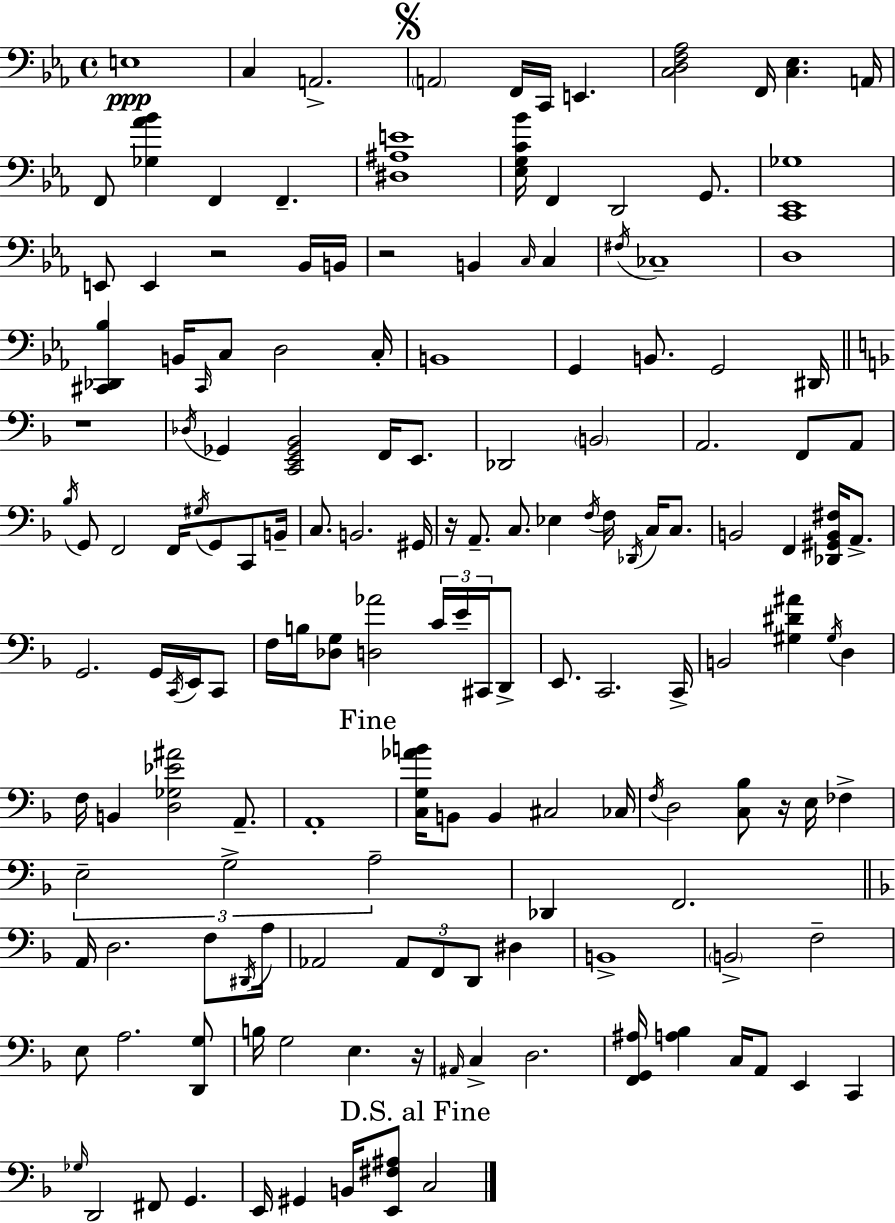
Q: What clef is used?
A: bass